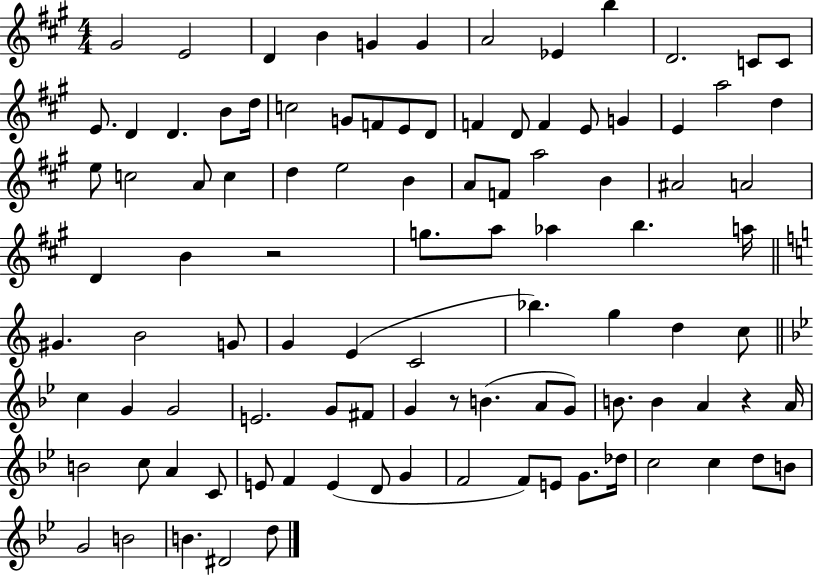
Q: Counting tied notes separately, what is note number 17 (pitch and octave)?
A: D5